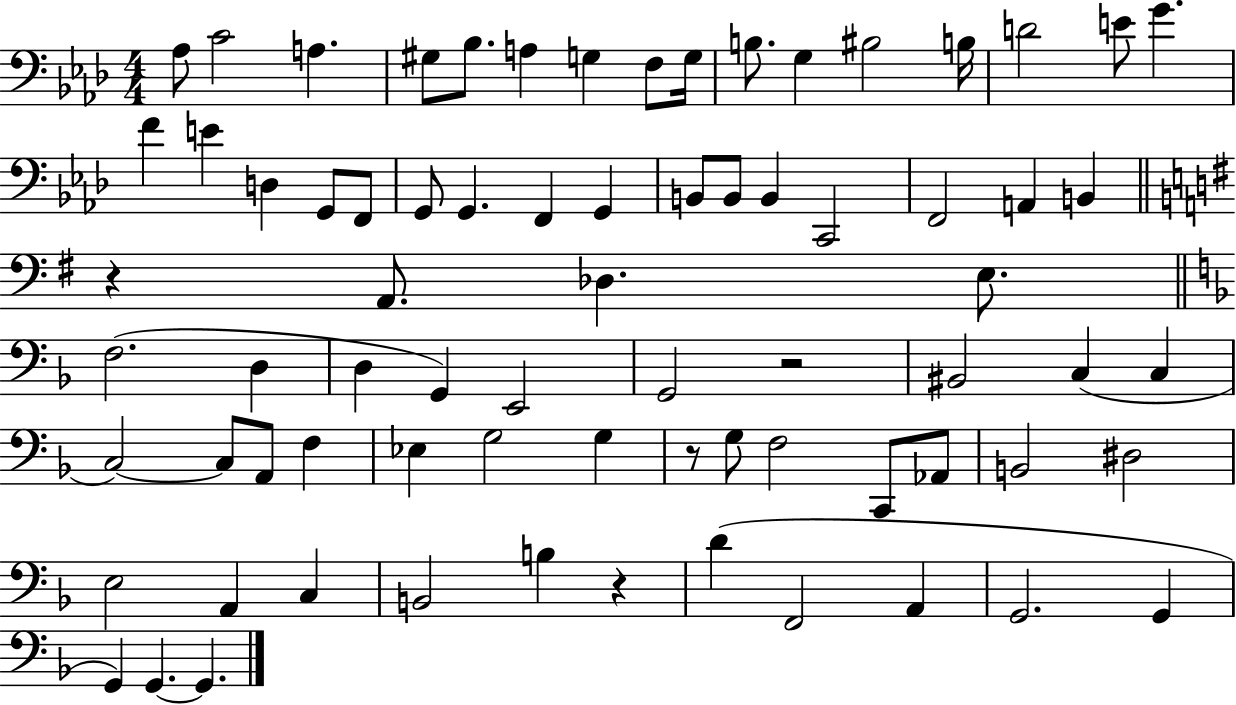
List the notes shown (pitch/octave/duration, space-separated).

Ab3/e C4/h A3/q. G#3/e Bb3/e. A3/q G3/q F3/e G3/s B3/e. G3/q B#3/h B3/s D4/h E4/e G4/q. F4/q E4/q D3/q G2/e F2/e G2/e G2/q. F2/q G2/q B2/e B2/e B2/q C2/h F2/h A2/q B2/q R/q A2/e. Db3/q. E3/e. F3/h. D3/q D3/q G2/q E2/h G2/h R/h B#2/h C3/q C3/q C3/h C3/e A2/e F3/q Eb3/q G3/h G3/q R/e G3/e F3/h C2/e Ab2/e B2/h D#3/h E3/h A2/q C3/q B2/h B3/q R/q D4/q F2/h A2/q G2/h. G2/q G2/q G2/q. G2/q.